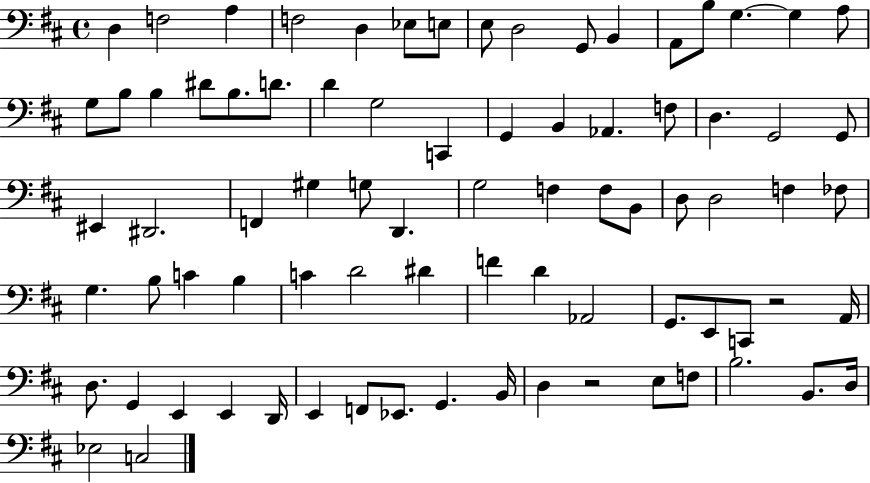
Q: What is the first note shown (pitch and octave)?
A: D3